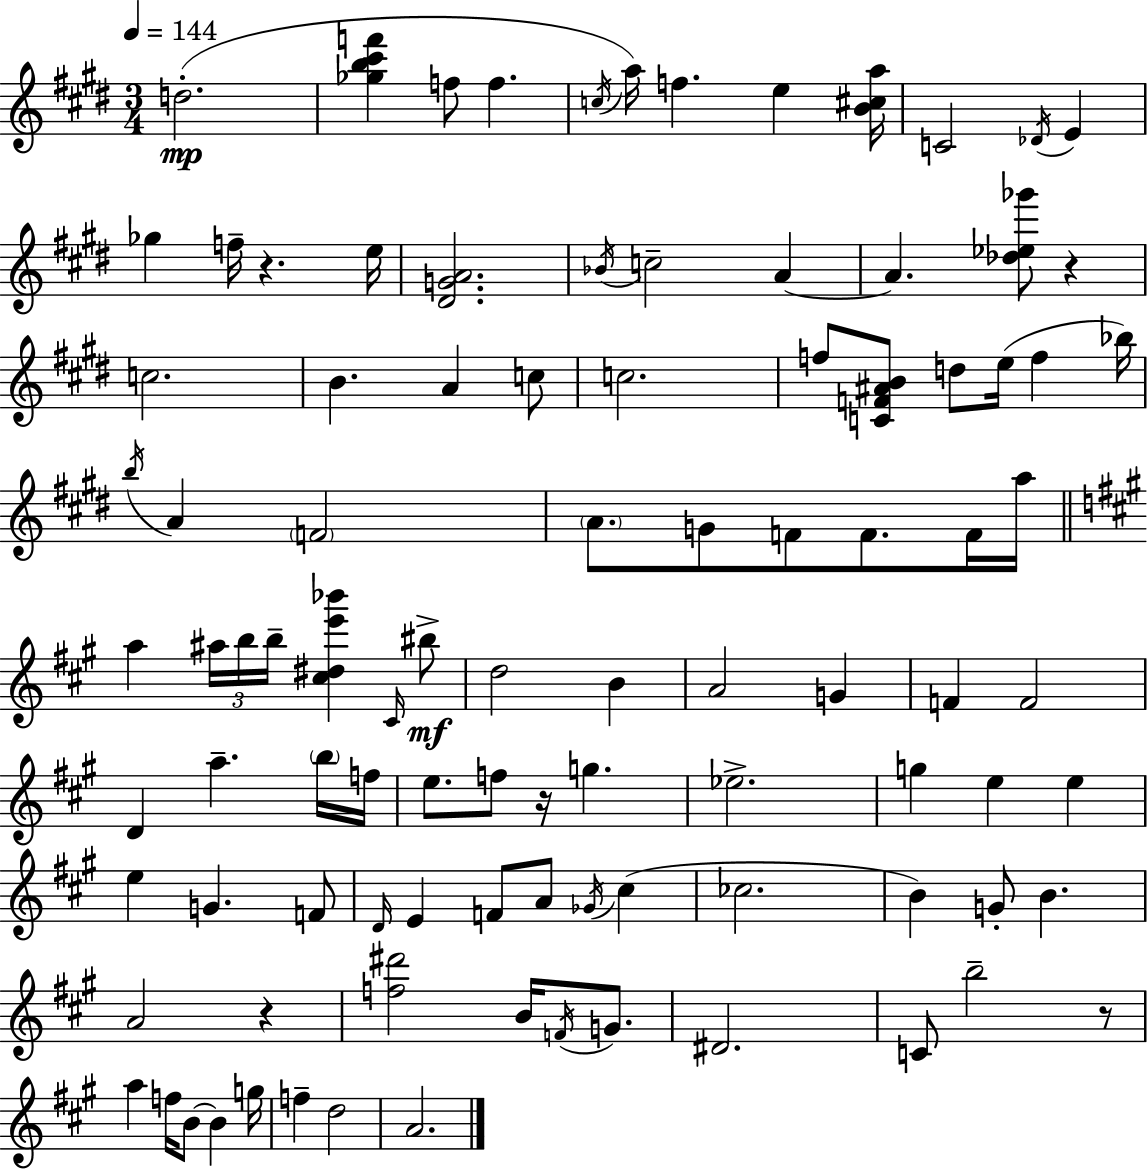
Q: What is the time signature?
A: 3/4